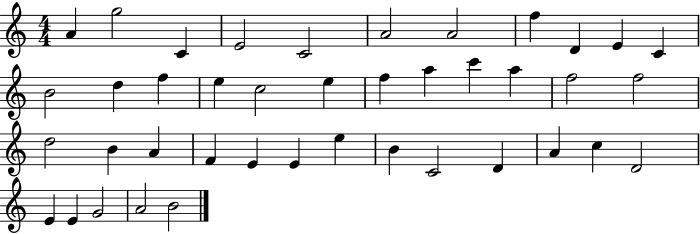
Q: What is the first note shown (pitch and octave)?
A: A4